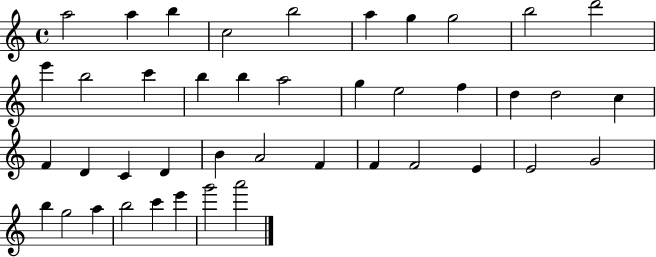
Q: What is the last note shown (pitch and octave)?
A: A6